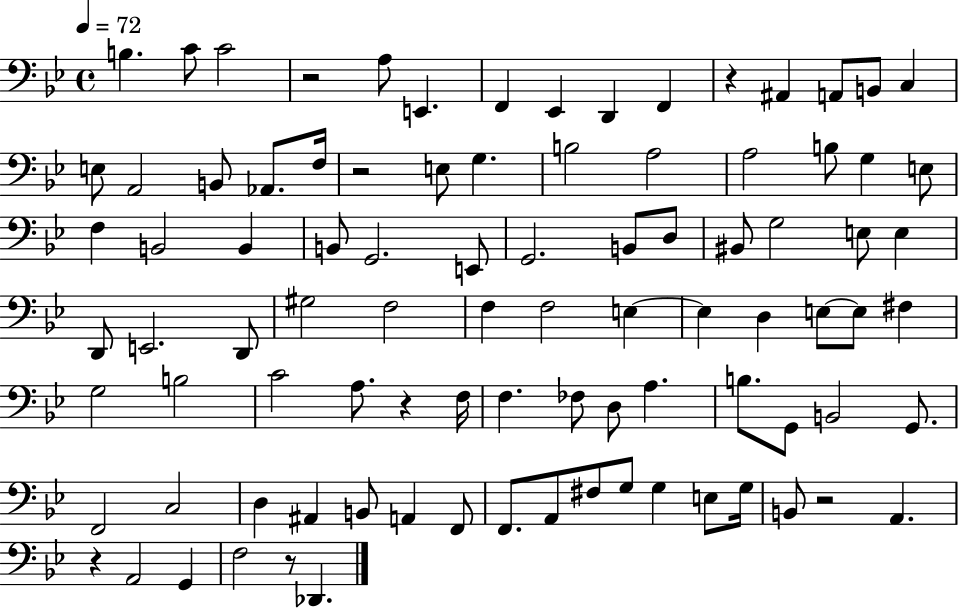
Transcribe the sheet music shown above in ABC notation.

X:1
T:
M:C
L:1/8
Q:1/4=72
K:Bb clef=bass
=B,3 C C4 | z4 A, =E,,3 | F,,2 E,,2 D,,2 F,,2 | z2 ^A,,2 =A,, =B,, C,2 |
=E, A,,4 =B,, _A,,3/2 F,/2 | z4 =E, G,3 | =B,4 A,4 | A,4 =B, G,2 =E, |
F,2 =B,,4 =B,,2 | =B,, G,,6 =E,, | G,,6 =B,, D, | ^B,, G,4 =E, =E,2 |
D,, =E,,6 D,, | ^G,4 F,4 | F,2 F,4 =E,2- | =E,2 D,2 =E,- =E, ^F,2 |
G,4 =B,4 | C4 A,3/2 z2 F,/2 | F,3 _F, D, A,3 | =B,3/2 G,, =B,,4 G,,3/2 |
F,,4 C,4 | D,2 ^A,,2 =B,, =A,,2 F,, | F,,3/2 A,, ^F, G, G,2 =E, G,/2 | =B,, z4 A,,3 |
z2 A,,4 G,,2 | F,4 z _D,,3 |]